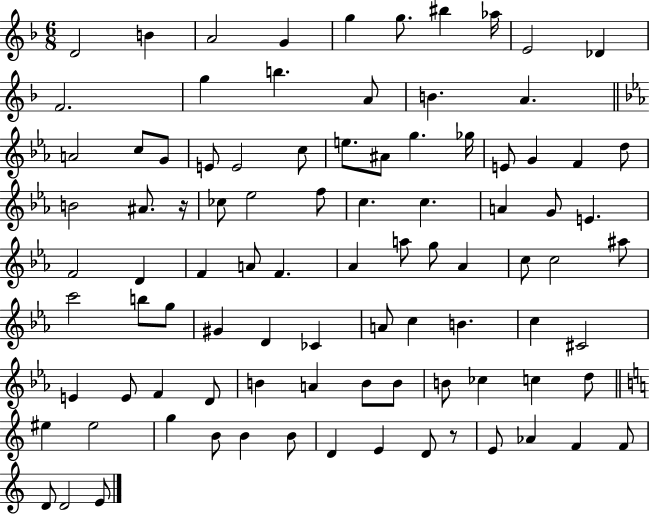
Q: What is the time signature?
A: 6/8